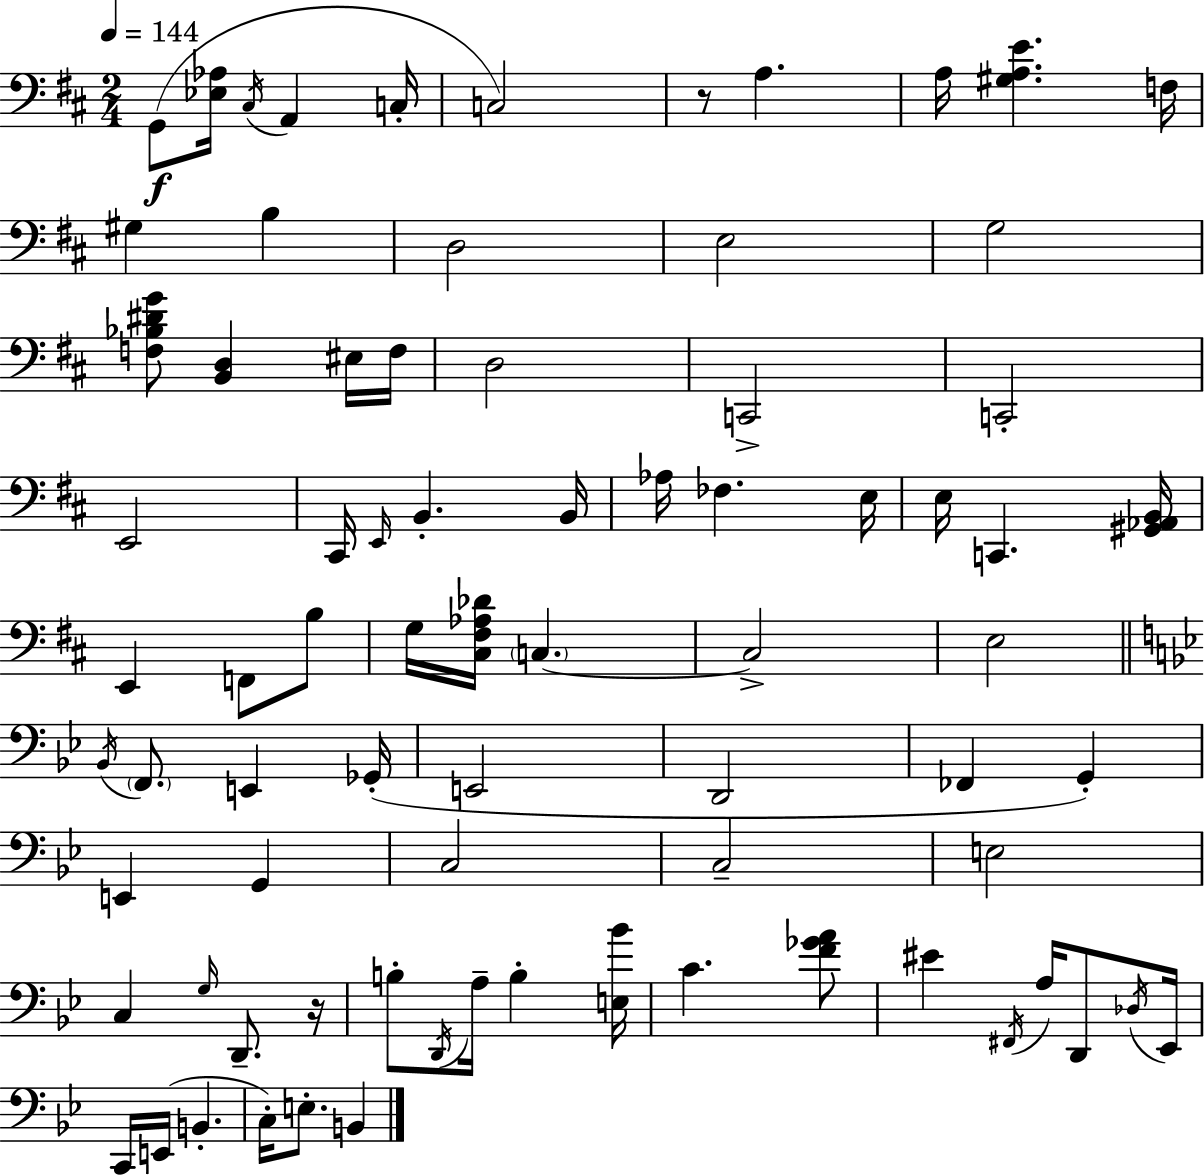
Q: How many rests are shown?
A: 2